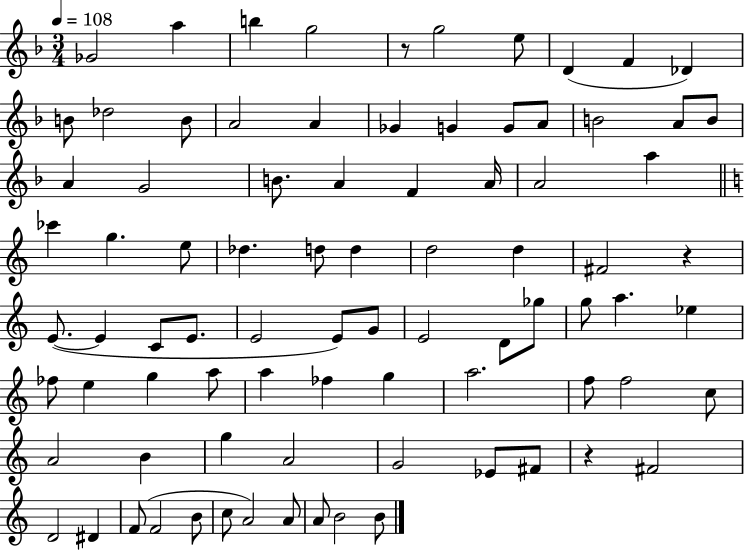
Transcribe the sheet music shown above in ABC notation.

X:1
T:
M:3/4
L:1/8
Q:1/4=108
K:F
_G4 a2 | =b2 g4 | z g4 e | (D2 F2 _D2) |
=B _d4 =B | A4 A2 | _G2 =G2 =G A | =B4 A =B |
A2 G4 | =B3/2 A2 F2 A/2 | A4 a2 ||
K:C
_c'2 g3 e | _d3 =d =d2 | d4 d2 | ^F4 z2 |
(E3/2- E2 C E3/2 | E4 E) G | E4 D _g | g a3 _e2 |
_f e2 g2 a | a2 _f2 g2 | a6 | f f4 c |
A4 B2 | g2 A4 | G4 _E ^F | z2 ^F4 |
D4 ^D2 | (F F4 B | c A4) A | A B4 B |]